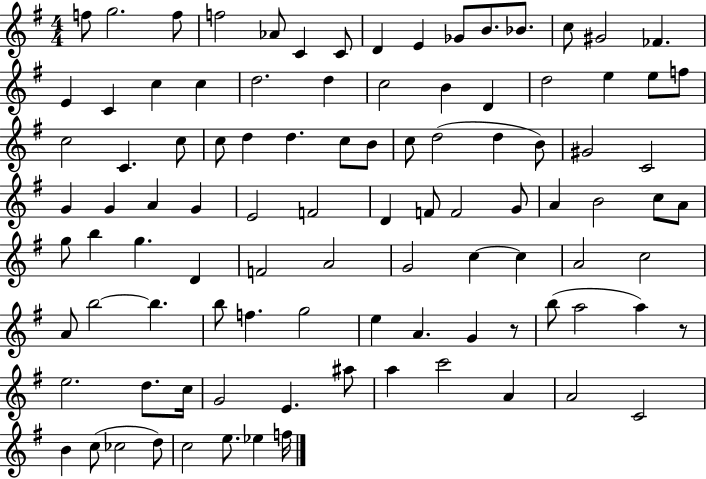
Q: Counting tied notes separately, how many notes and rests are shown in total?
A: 100